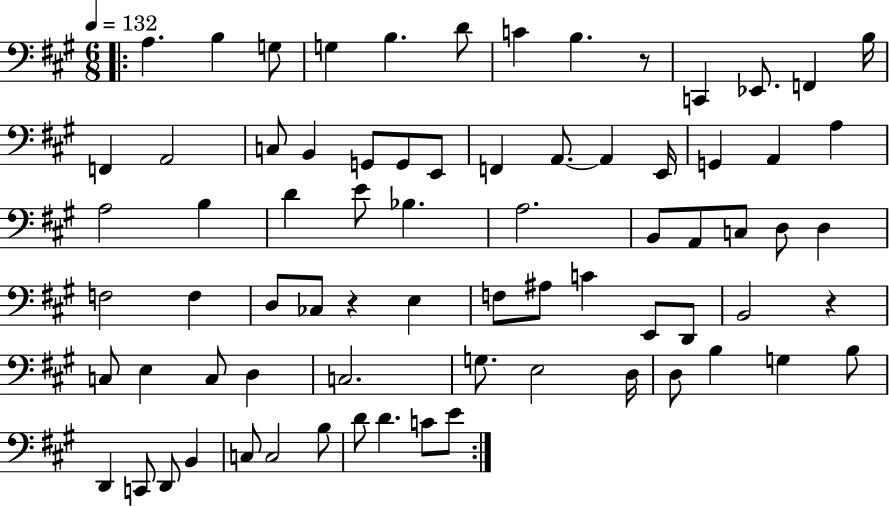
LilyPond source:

{
  \clef bass
  \numericTimeSignature
  \time 6/8
  \key a \major
  \tempo 4 = 132
  \repeat volta 2 { \bar ".|:" a4. b4 g8 | g4 b4. d'8 | c'4 b4. r8 | c,4 ees,8. f,4 b16 | \break f,4 a,2 | c8 b,4 g,8 g,8 e,8 | f,4 a,8.~ a,4 e,16 | g,4 a,4 a4 | \break a2 b4 | d'4 e'8 bes4. | a2. | b,8 a,8 c8 d8 d4 | \break f2 f4 | d8 ces8 r4 e4 | f8 ais8 c'4 e,8 d,8 | b,2 r4 | \break c8 e4 c8 d4 | c2. | g8. e2 d16 | d8 b4 g4 b8 | \break d,4 c,8 d,8 b,4 | c8 c2 b8 | d'8 d'4. c'8 e'8 | }
}